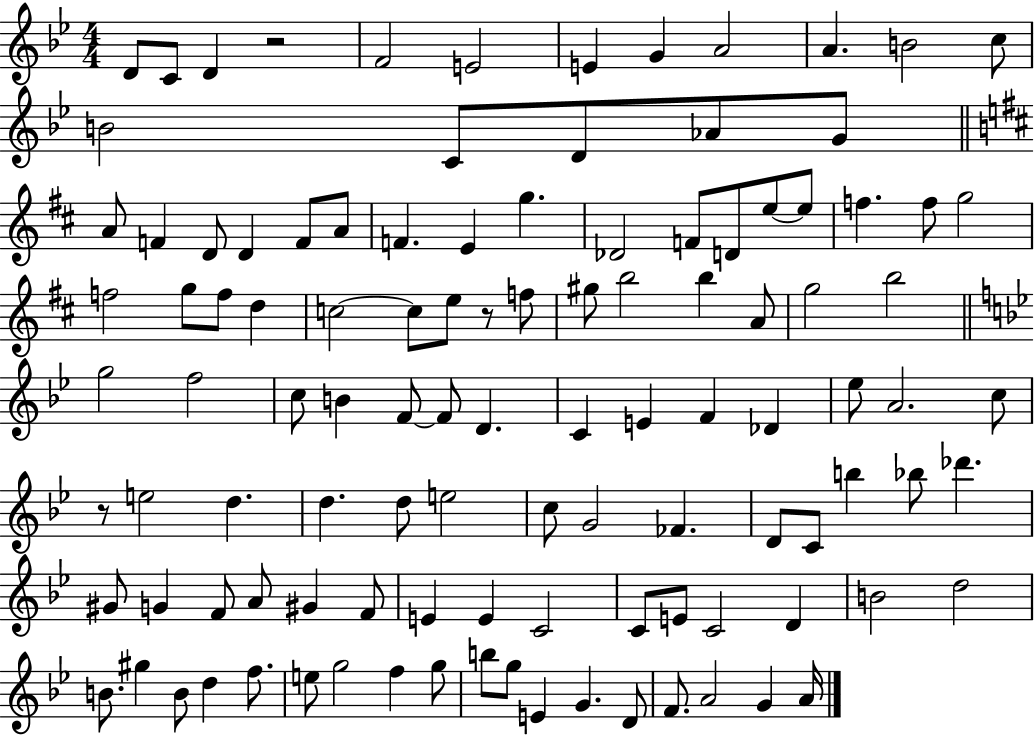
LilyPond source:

{
  \clef treble
  \numericTimeSignature
  \time 4/4
  \key bes \major
  d'8 c'8 d'4 r2 | f'2 e'2 | e'4 g'4 a'2 | a'4. b'2 c''8 | \break b'2 c'8 d'8 aes'8 g'8 | \bar "||" \break \key b \minor a'8 f'4 d'8 d'4 f'8 a'8 | f'4. e'4 g''4. | des'2 f'8 d'8 e''8~ e''8 | f''4. f''8 g''2 | \break f''2 g''8 f''8 d''4 | c''2~ c''8 e''8 r8 f''8 | gis''8 b''2 b''4 a'8 | g''2 b''2 | \break \bar "||" \break \key g \minor g''2 f''2 | c''8 b'4 f'8~ f'8 d'4. | c'4 e'4 f'4 des'4 | ees''8 a'2. c''8 | \break r8 e''2 d''4. | d''4. d''8 e''2 | c''8 g'2 fes'4. | d'8 c'8 b''4 bes''8 des'''4. | \break gis'8 g'4 f'8 a'8 gis'4 f'8 | e'4 e'4 c'2 | c'8 e'8 c'2 d'4 | b'2 d''2 | \break b'8. gis''4 b'8 d''4 f''8. | e''8 g''2 f''4 g''8 | b''8 g''8 e'4 g'4. d'8 | f'8. a'2 g'4 a'16 | \break \bar "|."
}